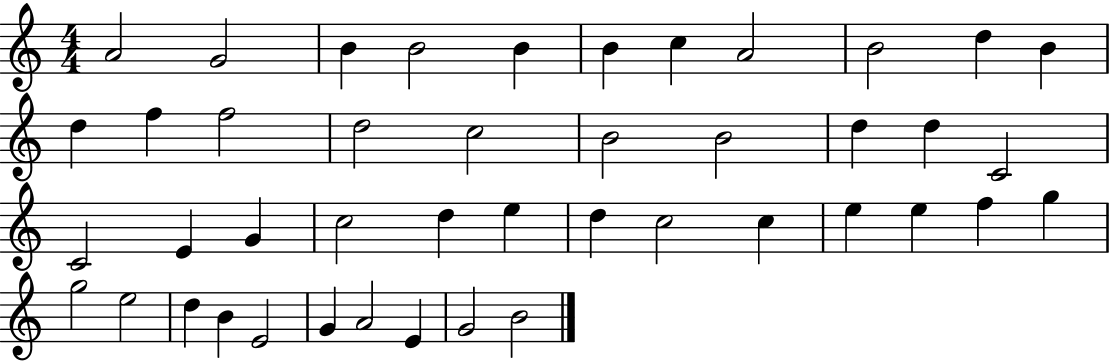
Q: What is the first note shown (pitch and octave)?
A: A4